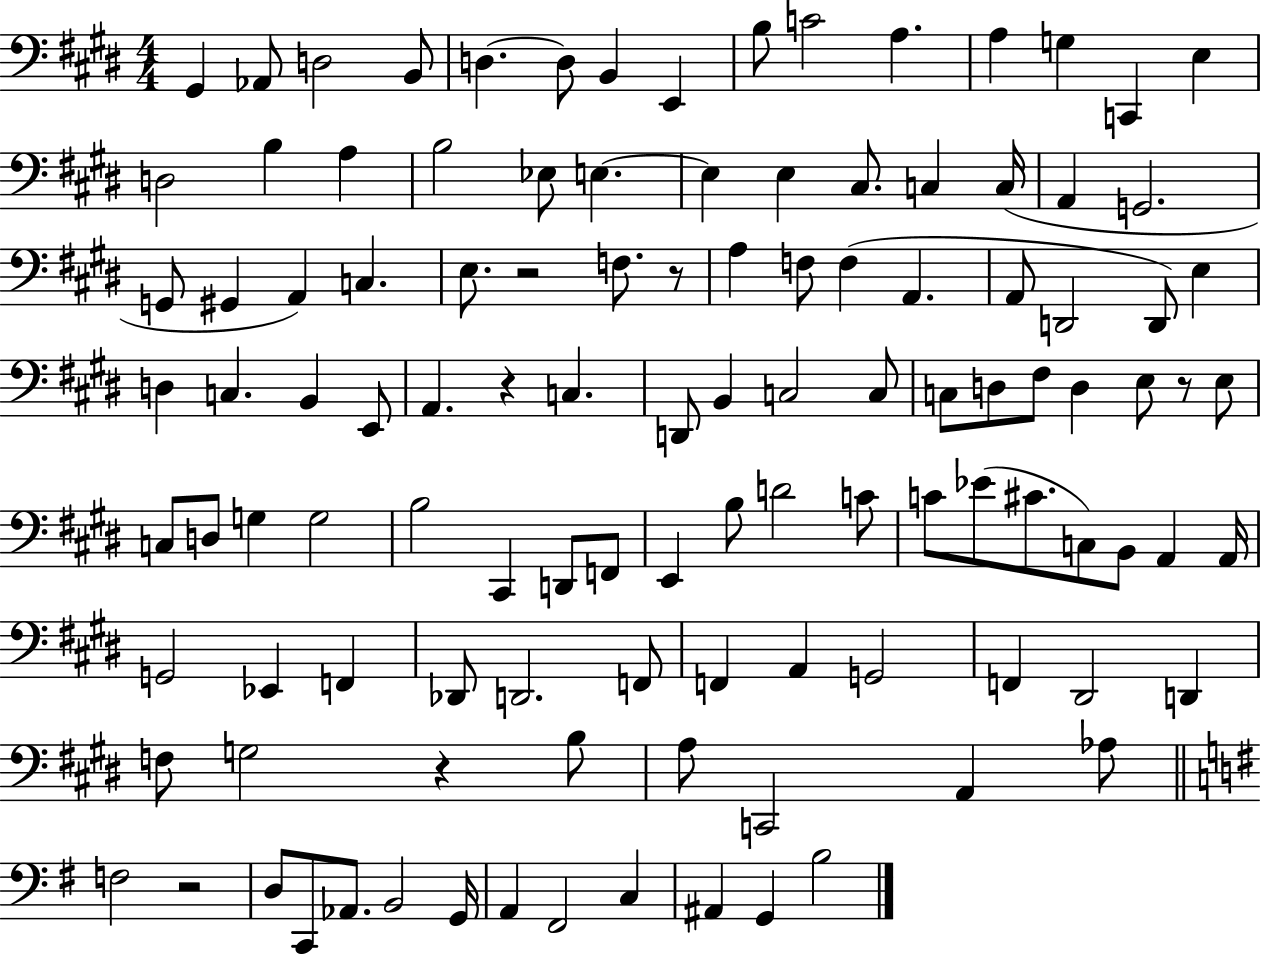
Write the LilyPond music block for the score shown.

{
  \clef bass
  \numericTimeSignature
  \time 4/4
  \key e \major
  gis,4 aes,8 d2 b,8 | d4.~ d8 b,4 e,4 | b8 c'2 a4. | a4 g4 c,4 e4 | \break d2 b4 a4 | b2 ees8 e4.~ | e4 e4 cis8. c4 c16( | a,4 g,2. | \break g,8 gis,4 a,4) c4. | e8. r2 f8. r8 | a4 f8 f4( a,4. | a,8 d,2 d,8) e4 | \break d4 c4. b,4 e,8 | a,4. r4 c4. | d,8 b,4 c2 c8 | c8 d8 fis8 d4 e8 r8 e8 | \break c8 d8 g4 g2 | b2 cis,4 d,8 f,8 | e,4 b8 d'2 c'8 | c'8 ees'8( cis'8. c8) b,8 a,4 a,16 | \break g,2 ees,4 f,4 | des,8 d,2. f,8 | f,4 a,4 g,2 | f,4 dis,2 d,4 | \break f8 g2 r4 b8 | a8 c,2 a,4 aes8 | \bar "||" \break \key g \major f2 r2 | d8 c,8 aes,8. b,2 g,16 | a,4 fis,2 c4 | ais,4 g,4 b2 | \break \bar "|."
}